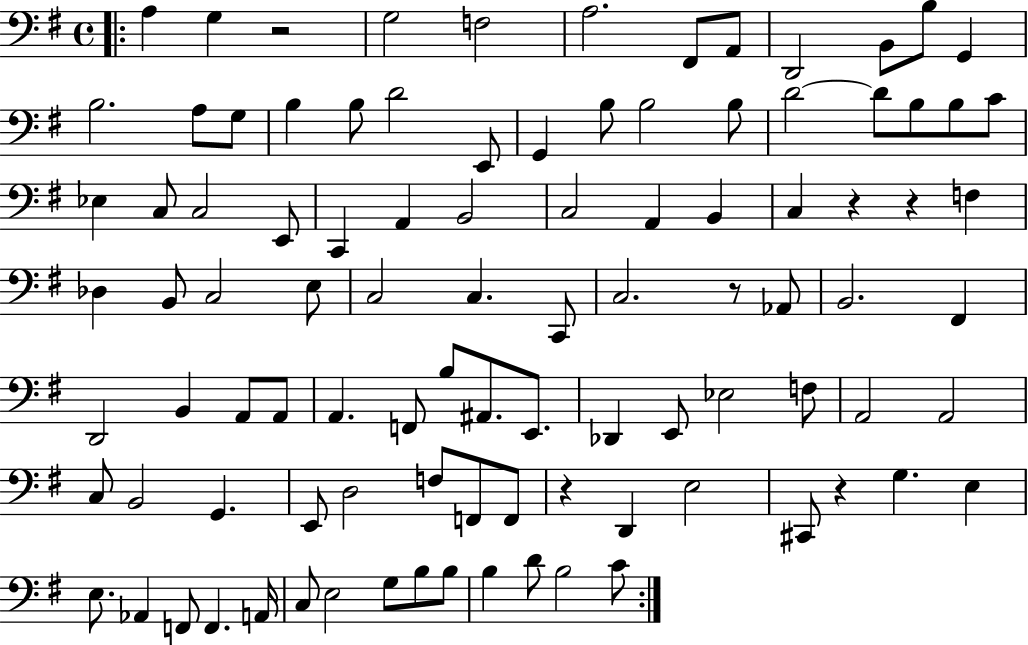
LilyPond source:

{
  \clef bass
  \time 4/4
  \defaultTimeSignature
  \key g \major
  \repeat volta 2 { \bar ".|:" a4 g4 r2 | g2 f2 | a2. fis,8 a,8 | d,2 b,8 b8 g,4 | \break b2. a8 g8 | b4 b8 d'2 e,8 | g,4 b8 b2 b8 | d'2~ d'8 b8 b8 c'8 | \break ees4 c8 c2 e,8 | c,4 a,4 b,2 | c2 a,4 b,4 | c4 r4 r4 f4 | \break des4 b,8 c2 e8 | c2 c4. c,8 | c2. r8 aes,8 | b,2. fis,4 | \break d,2 b,4 a,8 a,8 | a,4. f,8 b8 ais,8. e,8. | des,4 e,8 ees2 f8 | a,2 a,2 | \break c8 b,2 g,4. | e,8 d2 f8 f,8 f,8 | r4 d,4 e2 | cis,8 r4 g4. e4 | \break e8. aes,4 f,8 f,4. a,16 | c8 e2 g8 b8 b8 | b4 d'8 b2 c'8 | }
}